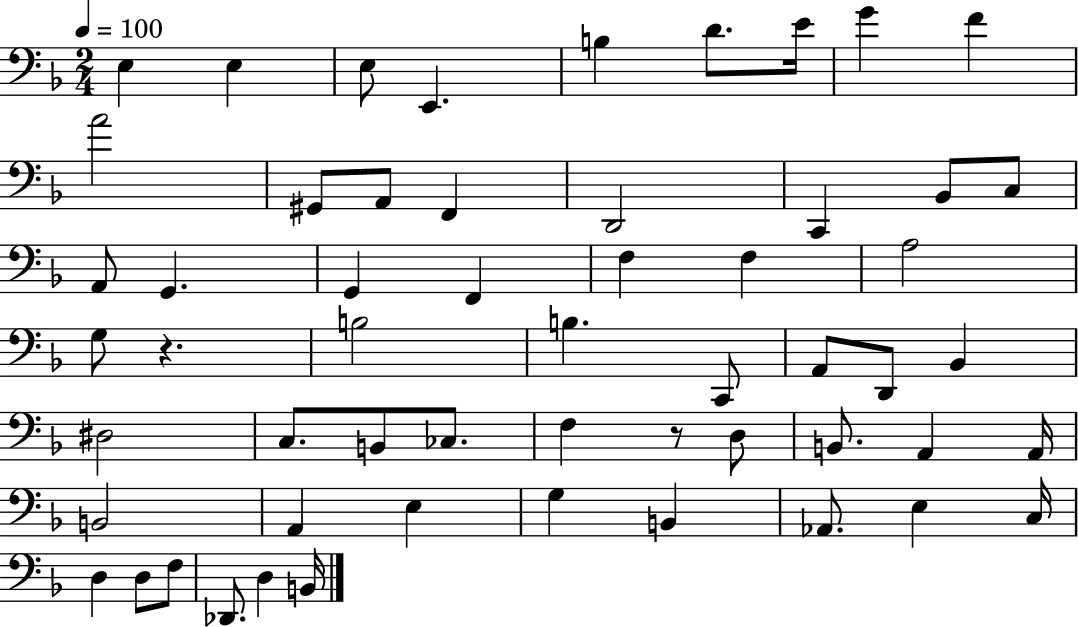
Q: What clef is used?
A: bass